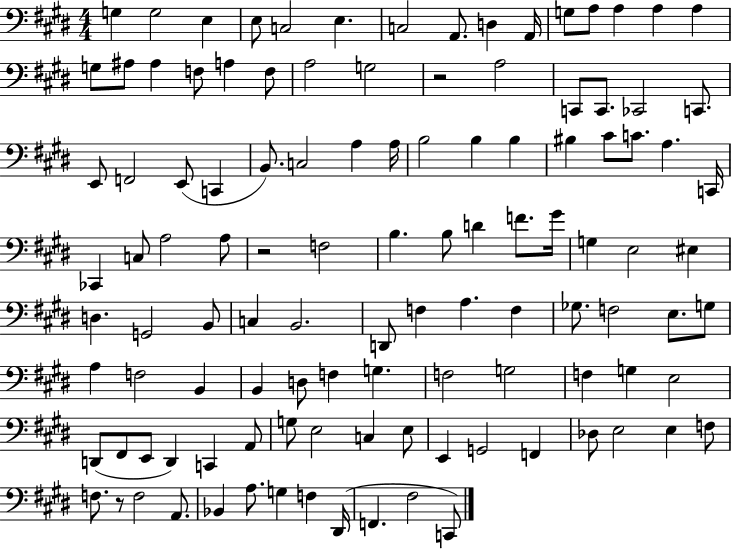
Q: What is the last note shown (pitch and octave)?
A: C2